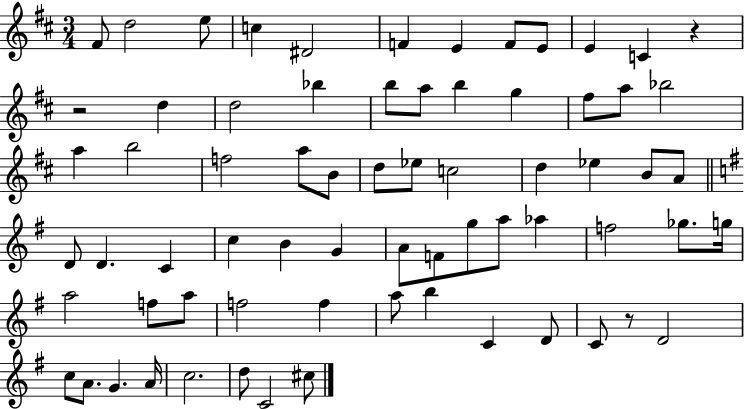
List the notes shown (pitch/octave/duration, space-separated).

F#4/e D5/h E5/e C5/q D#4/h F4/q E4/q F4/e E4/e E4/q C4/q R/q R/h D5/q D5/h Bb5/q B5/e A5/e B5/q G5/q F#5/e A5/e Bb5/h A5/q B5/h F5/h A5/e B4/e D5/e Eb5/e C5/h D5/q Eb5/q B4/e A4/e D4/e D4/q. C4/q C5/q B4/q G4/q A4/e F4/e G5/e A5/e Ab5/q F5/h Gb5/e. G5/s A5/h F5/e A5/e F5/h F5/q A5/e B5/q C4/q D4/e C4/e R/e D4/h C5/e A4/e. G4/q. A4/s C5/h. D5/e C4/h C#5/e